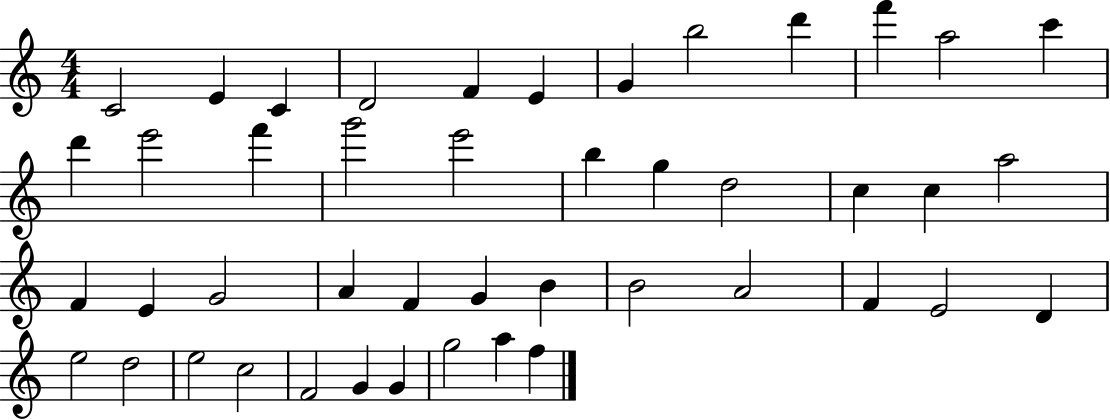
{
  \clef treble
  \numericTimeSignature
  \time 4/4
  \key c \major
  c'2 e'4 c'4 | d'2 f'4 e'4 | g'4 b''2 d'''4 | f'''4 a''2 c'''4 | \break d'''4 e'''2 f'''4 | g'''2 e'''2 | b''4 g''4 d''2 | c''4 c''4 a''2 | \break f'4 e'4 g'2 | a'4 f'4 g'4 b'4 | b'2 a'2 | f'4 e'2 d'4 | \break e''2 d''2 | e''2 c''2 | f'2 g'4 g'4 | g''2 a''4 f''4 | \break \bar "|."
}